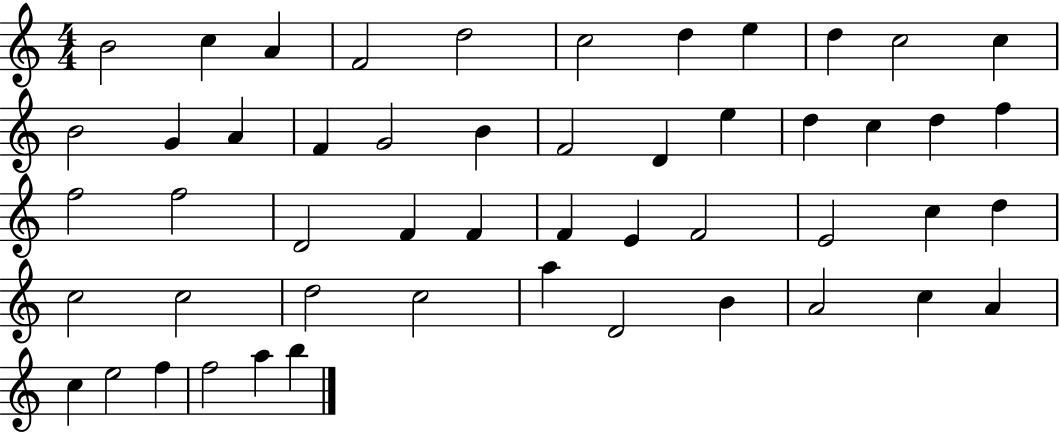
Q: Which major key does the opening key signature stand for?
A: C major